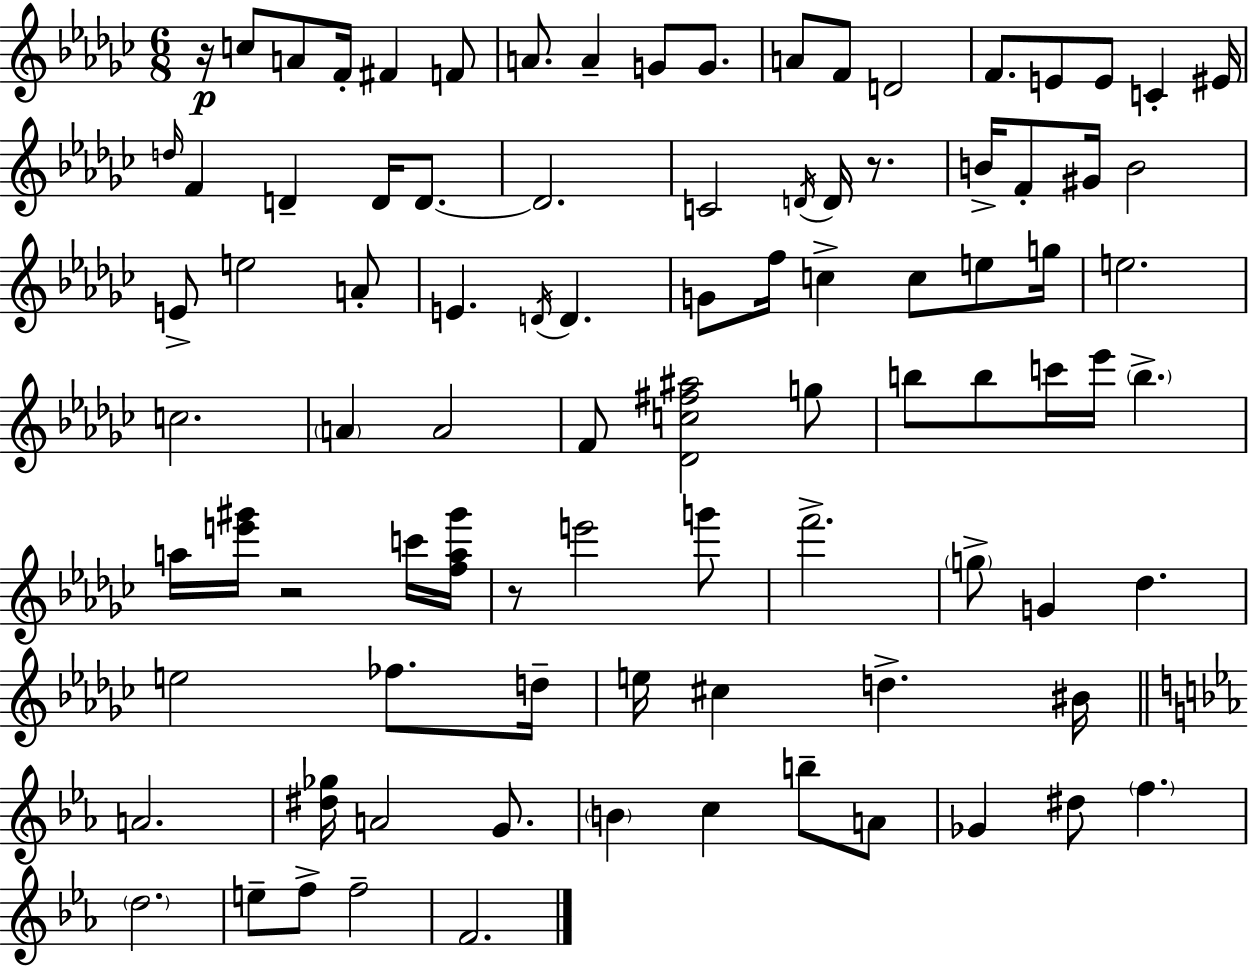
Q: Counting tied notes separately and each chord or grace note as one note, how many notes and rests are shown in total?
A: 91